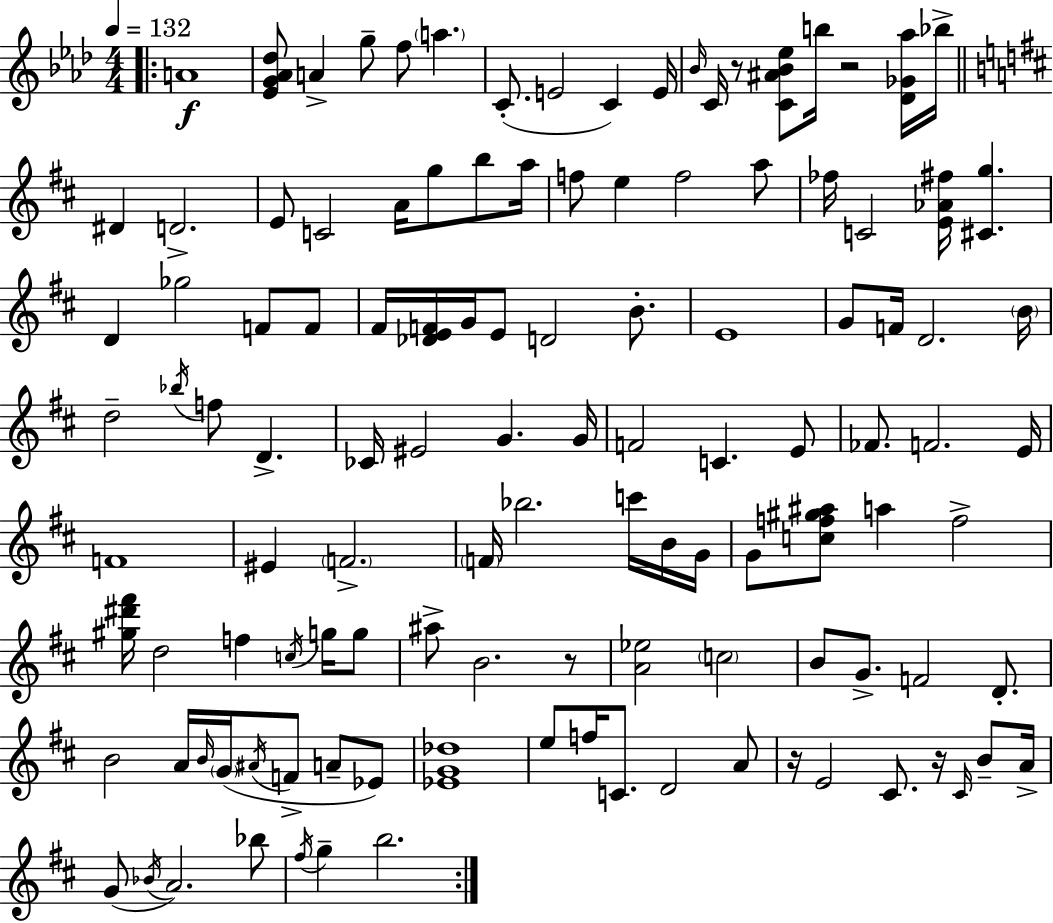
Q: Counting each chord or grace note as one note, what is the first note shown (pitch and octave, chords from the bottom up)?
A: A4